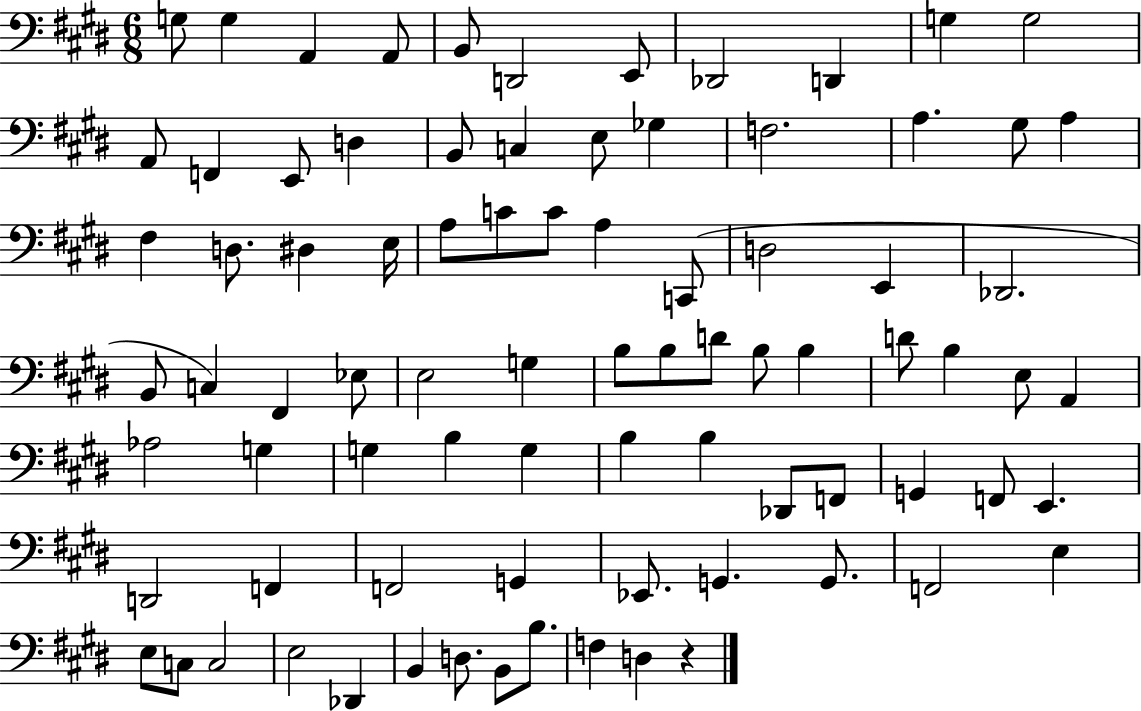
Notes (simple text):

G3/e G3/q A2/q A2/e B2/e D2/h E2/e Db2/h D2/q G3/q G3/h A2/e F2/q E2/e D3/q B2/e C3/q E3/e Gb3/q F3/h. A3/q. G#3/e A3/q F#3/q D3/e. D#3/q E3/s A3/e C4/e C4/e A3/q C2/e D3/h E2/q Db2/h. B2/e C3/q F#2/q Eb3/e E3/h G3/q B3/e B3/e D4/e B3/e B3/q D4/e B3/q E3/e A2/q Ab3/h G3/q G3/q B3/q G3/q B3/q B3/q Db2/e F2/e G2/q F2/e E2/q. D2/h F2/q F2/h G2/q Eb2/e. G2/q. G2/e. F2/h E3/q E3/e C3/e C3/h E3/h Db2/q B2/q D3/e. B2/e B3/e. F3/q D3/q R/q